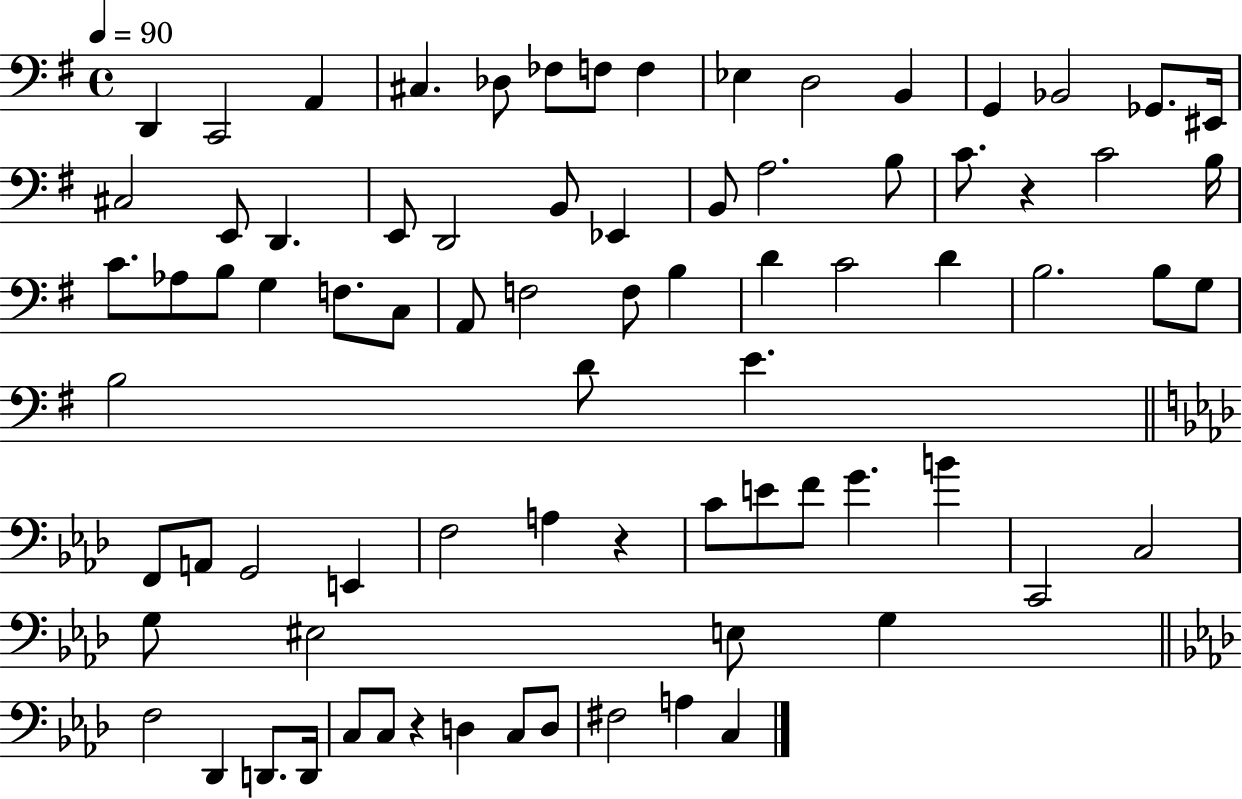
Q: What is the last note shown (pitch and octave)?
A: C3